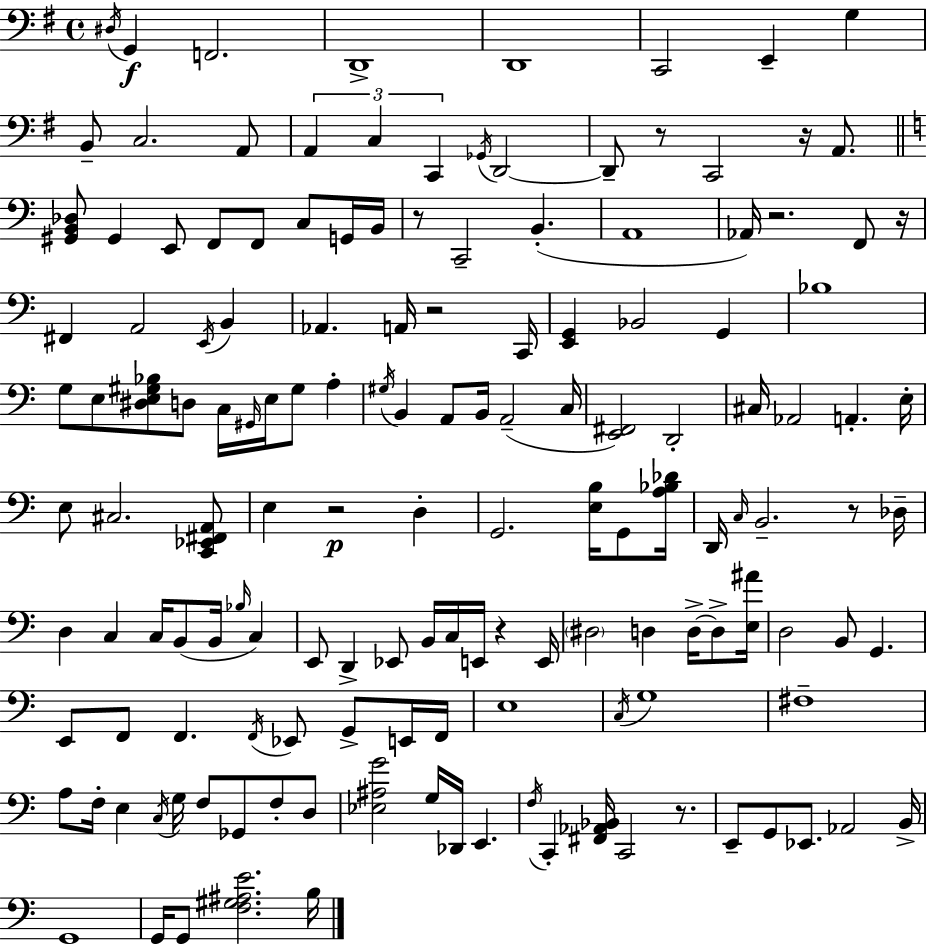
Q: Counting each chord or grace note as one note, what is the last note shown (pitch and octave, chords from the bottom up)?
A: B3